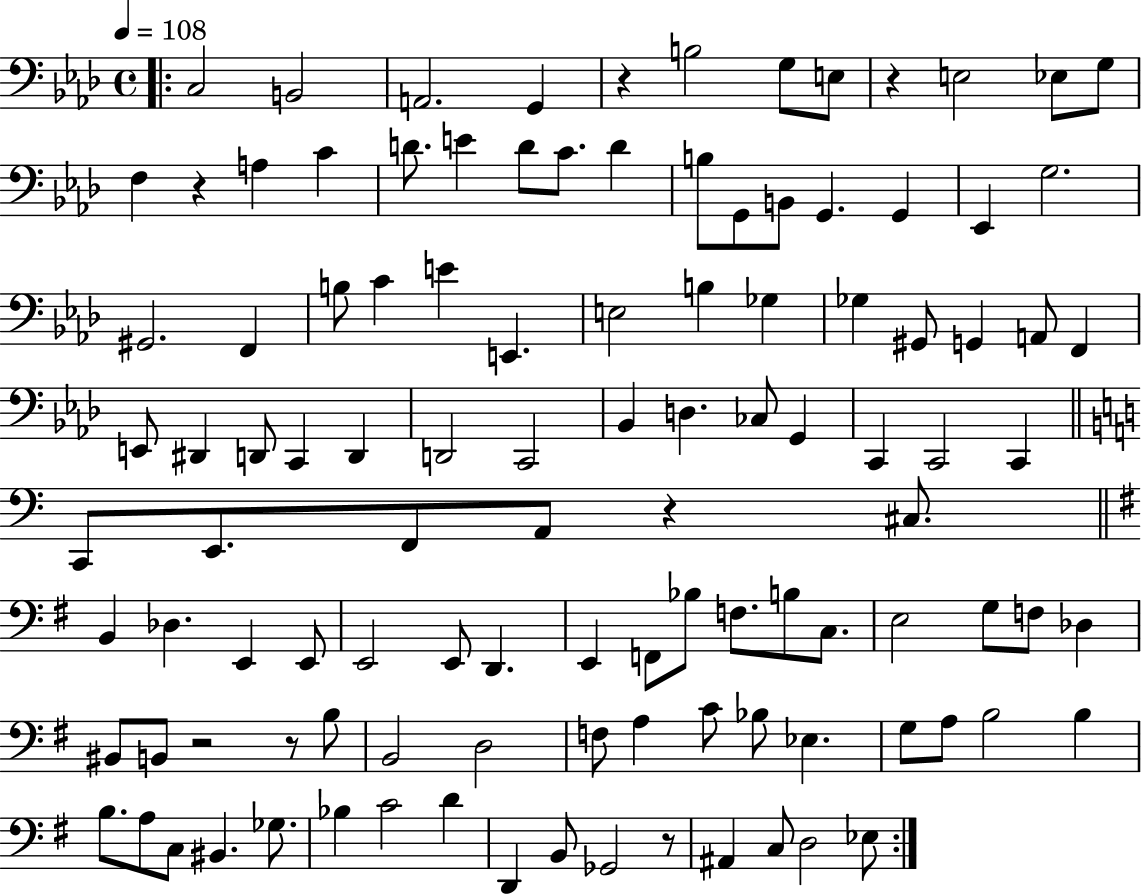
X:1
T:
M:C
L:1/8
Q:1/4=108
K:Ab clef=bass
|: C,4 =B,,4 | =A,,6 G,,2 | z2 =B,4 G, =E, | z2 =E,4 _E, G, |
F,2 z2 =A,2 C2 | =D3/2 =E2 =D C3/2 =D2 | =B, G,, =B,, G,,3 G,,2 | E,,2 G,6 |
^G,,6 F,,2 | =B, C2 =E2 =E,,3 | =E,4 =B,2 _G,2 | _G,2 ^G,, =G,,2 =A,, F,,2 |
=E,, ^D,,2 =D,, C,,2 =D,,2 | =D,,4 C,,4 | B,,2 =D,3 _C, G,,2 | C,,2 C,,4 C,,2 ||
K:Am clef=bass
C,, E,,3/2 F,, A,, z2 ^C,3/2 ||
K:G clef=bass
B,,2 _D,3 E,,2 E,, | E,,4 E,, D,,3 | E,,2 =F,, _B, =F,3/2 =B, C,3/2 | E,4 G, =F, _D,2 |
^B,, =B,, z4 z =B, | B,,4 D,4 | =F, A,2 C _B, _E,3 | G, A, B,4 B,2 |
B,3/2 A, C, ^B,,3 _G,3/2 | _B,2 C4 D2 | D,,2 B,, _G,,4 z | ^A,,2 C, D,4 _E, :|